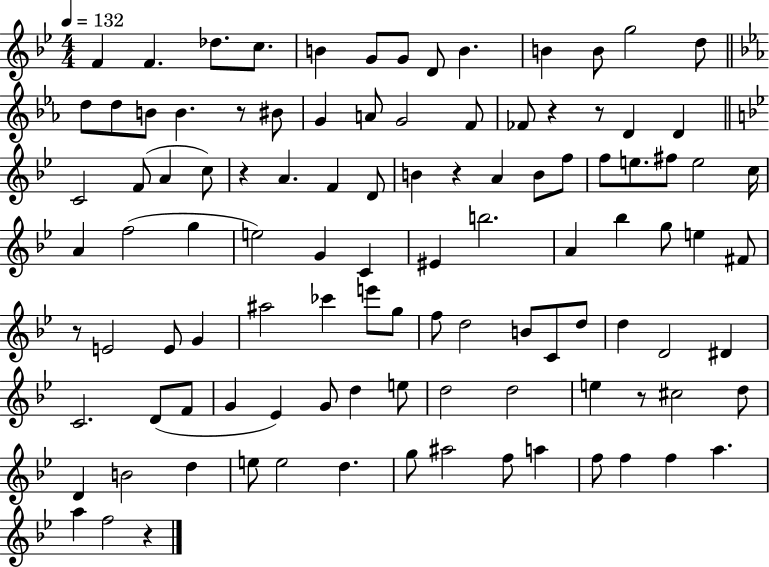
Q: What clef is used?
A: treble